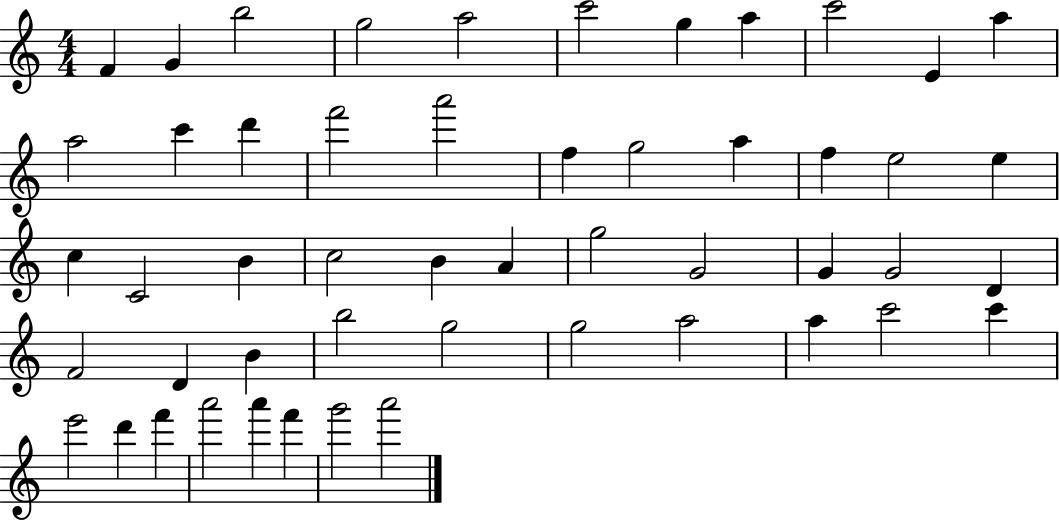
F4/q G4/q B5/h G5/h A5/h C6/h G5/q A5/q C6/h E4/q A5/q A5/h C6/q D6/q F6/h A6/h F5/q G5/h A5/q F5/q E5/h E5/q C5/q C4/h B4/q C5/h B4/q A4/q G5/h G4/h G4/q G4/h D4/q F4/h D4/q B4/q B5/h G5/h G5/h A5/h A5/q C6/h C6/q E6/h D6/q F6/q A6/h A6/q F6/q G6/h A6/h